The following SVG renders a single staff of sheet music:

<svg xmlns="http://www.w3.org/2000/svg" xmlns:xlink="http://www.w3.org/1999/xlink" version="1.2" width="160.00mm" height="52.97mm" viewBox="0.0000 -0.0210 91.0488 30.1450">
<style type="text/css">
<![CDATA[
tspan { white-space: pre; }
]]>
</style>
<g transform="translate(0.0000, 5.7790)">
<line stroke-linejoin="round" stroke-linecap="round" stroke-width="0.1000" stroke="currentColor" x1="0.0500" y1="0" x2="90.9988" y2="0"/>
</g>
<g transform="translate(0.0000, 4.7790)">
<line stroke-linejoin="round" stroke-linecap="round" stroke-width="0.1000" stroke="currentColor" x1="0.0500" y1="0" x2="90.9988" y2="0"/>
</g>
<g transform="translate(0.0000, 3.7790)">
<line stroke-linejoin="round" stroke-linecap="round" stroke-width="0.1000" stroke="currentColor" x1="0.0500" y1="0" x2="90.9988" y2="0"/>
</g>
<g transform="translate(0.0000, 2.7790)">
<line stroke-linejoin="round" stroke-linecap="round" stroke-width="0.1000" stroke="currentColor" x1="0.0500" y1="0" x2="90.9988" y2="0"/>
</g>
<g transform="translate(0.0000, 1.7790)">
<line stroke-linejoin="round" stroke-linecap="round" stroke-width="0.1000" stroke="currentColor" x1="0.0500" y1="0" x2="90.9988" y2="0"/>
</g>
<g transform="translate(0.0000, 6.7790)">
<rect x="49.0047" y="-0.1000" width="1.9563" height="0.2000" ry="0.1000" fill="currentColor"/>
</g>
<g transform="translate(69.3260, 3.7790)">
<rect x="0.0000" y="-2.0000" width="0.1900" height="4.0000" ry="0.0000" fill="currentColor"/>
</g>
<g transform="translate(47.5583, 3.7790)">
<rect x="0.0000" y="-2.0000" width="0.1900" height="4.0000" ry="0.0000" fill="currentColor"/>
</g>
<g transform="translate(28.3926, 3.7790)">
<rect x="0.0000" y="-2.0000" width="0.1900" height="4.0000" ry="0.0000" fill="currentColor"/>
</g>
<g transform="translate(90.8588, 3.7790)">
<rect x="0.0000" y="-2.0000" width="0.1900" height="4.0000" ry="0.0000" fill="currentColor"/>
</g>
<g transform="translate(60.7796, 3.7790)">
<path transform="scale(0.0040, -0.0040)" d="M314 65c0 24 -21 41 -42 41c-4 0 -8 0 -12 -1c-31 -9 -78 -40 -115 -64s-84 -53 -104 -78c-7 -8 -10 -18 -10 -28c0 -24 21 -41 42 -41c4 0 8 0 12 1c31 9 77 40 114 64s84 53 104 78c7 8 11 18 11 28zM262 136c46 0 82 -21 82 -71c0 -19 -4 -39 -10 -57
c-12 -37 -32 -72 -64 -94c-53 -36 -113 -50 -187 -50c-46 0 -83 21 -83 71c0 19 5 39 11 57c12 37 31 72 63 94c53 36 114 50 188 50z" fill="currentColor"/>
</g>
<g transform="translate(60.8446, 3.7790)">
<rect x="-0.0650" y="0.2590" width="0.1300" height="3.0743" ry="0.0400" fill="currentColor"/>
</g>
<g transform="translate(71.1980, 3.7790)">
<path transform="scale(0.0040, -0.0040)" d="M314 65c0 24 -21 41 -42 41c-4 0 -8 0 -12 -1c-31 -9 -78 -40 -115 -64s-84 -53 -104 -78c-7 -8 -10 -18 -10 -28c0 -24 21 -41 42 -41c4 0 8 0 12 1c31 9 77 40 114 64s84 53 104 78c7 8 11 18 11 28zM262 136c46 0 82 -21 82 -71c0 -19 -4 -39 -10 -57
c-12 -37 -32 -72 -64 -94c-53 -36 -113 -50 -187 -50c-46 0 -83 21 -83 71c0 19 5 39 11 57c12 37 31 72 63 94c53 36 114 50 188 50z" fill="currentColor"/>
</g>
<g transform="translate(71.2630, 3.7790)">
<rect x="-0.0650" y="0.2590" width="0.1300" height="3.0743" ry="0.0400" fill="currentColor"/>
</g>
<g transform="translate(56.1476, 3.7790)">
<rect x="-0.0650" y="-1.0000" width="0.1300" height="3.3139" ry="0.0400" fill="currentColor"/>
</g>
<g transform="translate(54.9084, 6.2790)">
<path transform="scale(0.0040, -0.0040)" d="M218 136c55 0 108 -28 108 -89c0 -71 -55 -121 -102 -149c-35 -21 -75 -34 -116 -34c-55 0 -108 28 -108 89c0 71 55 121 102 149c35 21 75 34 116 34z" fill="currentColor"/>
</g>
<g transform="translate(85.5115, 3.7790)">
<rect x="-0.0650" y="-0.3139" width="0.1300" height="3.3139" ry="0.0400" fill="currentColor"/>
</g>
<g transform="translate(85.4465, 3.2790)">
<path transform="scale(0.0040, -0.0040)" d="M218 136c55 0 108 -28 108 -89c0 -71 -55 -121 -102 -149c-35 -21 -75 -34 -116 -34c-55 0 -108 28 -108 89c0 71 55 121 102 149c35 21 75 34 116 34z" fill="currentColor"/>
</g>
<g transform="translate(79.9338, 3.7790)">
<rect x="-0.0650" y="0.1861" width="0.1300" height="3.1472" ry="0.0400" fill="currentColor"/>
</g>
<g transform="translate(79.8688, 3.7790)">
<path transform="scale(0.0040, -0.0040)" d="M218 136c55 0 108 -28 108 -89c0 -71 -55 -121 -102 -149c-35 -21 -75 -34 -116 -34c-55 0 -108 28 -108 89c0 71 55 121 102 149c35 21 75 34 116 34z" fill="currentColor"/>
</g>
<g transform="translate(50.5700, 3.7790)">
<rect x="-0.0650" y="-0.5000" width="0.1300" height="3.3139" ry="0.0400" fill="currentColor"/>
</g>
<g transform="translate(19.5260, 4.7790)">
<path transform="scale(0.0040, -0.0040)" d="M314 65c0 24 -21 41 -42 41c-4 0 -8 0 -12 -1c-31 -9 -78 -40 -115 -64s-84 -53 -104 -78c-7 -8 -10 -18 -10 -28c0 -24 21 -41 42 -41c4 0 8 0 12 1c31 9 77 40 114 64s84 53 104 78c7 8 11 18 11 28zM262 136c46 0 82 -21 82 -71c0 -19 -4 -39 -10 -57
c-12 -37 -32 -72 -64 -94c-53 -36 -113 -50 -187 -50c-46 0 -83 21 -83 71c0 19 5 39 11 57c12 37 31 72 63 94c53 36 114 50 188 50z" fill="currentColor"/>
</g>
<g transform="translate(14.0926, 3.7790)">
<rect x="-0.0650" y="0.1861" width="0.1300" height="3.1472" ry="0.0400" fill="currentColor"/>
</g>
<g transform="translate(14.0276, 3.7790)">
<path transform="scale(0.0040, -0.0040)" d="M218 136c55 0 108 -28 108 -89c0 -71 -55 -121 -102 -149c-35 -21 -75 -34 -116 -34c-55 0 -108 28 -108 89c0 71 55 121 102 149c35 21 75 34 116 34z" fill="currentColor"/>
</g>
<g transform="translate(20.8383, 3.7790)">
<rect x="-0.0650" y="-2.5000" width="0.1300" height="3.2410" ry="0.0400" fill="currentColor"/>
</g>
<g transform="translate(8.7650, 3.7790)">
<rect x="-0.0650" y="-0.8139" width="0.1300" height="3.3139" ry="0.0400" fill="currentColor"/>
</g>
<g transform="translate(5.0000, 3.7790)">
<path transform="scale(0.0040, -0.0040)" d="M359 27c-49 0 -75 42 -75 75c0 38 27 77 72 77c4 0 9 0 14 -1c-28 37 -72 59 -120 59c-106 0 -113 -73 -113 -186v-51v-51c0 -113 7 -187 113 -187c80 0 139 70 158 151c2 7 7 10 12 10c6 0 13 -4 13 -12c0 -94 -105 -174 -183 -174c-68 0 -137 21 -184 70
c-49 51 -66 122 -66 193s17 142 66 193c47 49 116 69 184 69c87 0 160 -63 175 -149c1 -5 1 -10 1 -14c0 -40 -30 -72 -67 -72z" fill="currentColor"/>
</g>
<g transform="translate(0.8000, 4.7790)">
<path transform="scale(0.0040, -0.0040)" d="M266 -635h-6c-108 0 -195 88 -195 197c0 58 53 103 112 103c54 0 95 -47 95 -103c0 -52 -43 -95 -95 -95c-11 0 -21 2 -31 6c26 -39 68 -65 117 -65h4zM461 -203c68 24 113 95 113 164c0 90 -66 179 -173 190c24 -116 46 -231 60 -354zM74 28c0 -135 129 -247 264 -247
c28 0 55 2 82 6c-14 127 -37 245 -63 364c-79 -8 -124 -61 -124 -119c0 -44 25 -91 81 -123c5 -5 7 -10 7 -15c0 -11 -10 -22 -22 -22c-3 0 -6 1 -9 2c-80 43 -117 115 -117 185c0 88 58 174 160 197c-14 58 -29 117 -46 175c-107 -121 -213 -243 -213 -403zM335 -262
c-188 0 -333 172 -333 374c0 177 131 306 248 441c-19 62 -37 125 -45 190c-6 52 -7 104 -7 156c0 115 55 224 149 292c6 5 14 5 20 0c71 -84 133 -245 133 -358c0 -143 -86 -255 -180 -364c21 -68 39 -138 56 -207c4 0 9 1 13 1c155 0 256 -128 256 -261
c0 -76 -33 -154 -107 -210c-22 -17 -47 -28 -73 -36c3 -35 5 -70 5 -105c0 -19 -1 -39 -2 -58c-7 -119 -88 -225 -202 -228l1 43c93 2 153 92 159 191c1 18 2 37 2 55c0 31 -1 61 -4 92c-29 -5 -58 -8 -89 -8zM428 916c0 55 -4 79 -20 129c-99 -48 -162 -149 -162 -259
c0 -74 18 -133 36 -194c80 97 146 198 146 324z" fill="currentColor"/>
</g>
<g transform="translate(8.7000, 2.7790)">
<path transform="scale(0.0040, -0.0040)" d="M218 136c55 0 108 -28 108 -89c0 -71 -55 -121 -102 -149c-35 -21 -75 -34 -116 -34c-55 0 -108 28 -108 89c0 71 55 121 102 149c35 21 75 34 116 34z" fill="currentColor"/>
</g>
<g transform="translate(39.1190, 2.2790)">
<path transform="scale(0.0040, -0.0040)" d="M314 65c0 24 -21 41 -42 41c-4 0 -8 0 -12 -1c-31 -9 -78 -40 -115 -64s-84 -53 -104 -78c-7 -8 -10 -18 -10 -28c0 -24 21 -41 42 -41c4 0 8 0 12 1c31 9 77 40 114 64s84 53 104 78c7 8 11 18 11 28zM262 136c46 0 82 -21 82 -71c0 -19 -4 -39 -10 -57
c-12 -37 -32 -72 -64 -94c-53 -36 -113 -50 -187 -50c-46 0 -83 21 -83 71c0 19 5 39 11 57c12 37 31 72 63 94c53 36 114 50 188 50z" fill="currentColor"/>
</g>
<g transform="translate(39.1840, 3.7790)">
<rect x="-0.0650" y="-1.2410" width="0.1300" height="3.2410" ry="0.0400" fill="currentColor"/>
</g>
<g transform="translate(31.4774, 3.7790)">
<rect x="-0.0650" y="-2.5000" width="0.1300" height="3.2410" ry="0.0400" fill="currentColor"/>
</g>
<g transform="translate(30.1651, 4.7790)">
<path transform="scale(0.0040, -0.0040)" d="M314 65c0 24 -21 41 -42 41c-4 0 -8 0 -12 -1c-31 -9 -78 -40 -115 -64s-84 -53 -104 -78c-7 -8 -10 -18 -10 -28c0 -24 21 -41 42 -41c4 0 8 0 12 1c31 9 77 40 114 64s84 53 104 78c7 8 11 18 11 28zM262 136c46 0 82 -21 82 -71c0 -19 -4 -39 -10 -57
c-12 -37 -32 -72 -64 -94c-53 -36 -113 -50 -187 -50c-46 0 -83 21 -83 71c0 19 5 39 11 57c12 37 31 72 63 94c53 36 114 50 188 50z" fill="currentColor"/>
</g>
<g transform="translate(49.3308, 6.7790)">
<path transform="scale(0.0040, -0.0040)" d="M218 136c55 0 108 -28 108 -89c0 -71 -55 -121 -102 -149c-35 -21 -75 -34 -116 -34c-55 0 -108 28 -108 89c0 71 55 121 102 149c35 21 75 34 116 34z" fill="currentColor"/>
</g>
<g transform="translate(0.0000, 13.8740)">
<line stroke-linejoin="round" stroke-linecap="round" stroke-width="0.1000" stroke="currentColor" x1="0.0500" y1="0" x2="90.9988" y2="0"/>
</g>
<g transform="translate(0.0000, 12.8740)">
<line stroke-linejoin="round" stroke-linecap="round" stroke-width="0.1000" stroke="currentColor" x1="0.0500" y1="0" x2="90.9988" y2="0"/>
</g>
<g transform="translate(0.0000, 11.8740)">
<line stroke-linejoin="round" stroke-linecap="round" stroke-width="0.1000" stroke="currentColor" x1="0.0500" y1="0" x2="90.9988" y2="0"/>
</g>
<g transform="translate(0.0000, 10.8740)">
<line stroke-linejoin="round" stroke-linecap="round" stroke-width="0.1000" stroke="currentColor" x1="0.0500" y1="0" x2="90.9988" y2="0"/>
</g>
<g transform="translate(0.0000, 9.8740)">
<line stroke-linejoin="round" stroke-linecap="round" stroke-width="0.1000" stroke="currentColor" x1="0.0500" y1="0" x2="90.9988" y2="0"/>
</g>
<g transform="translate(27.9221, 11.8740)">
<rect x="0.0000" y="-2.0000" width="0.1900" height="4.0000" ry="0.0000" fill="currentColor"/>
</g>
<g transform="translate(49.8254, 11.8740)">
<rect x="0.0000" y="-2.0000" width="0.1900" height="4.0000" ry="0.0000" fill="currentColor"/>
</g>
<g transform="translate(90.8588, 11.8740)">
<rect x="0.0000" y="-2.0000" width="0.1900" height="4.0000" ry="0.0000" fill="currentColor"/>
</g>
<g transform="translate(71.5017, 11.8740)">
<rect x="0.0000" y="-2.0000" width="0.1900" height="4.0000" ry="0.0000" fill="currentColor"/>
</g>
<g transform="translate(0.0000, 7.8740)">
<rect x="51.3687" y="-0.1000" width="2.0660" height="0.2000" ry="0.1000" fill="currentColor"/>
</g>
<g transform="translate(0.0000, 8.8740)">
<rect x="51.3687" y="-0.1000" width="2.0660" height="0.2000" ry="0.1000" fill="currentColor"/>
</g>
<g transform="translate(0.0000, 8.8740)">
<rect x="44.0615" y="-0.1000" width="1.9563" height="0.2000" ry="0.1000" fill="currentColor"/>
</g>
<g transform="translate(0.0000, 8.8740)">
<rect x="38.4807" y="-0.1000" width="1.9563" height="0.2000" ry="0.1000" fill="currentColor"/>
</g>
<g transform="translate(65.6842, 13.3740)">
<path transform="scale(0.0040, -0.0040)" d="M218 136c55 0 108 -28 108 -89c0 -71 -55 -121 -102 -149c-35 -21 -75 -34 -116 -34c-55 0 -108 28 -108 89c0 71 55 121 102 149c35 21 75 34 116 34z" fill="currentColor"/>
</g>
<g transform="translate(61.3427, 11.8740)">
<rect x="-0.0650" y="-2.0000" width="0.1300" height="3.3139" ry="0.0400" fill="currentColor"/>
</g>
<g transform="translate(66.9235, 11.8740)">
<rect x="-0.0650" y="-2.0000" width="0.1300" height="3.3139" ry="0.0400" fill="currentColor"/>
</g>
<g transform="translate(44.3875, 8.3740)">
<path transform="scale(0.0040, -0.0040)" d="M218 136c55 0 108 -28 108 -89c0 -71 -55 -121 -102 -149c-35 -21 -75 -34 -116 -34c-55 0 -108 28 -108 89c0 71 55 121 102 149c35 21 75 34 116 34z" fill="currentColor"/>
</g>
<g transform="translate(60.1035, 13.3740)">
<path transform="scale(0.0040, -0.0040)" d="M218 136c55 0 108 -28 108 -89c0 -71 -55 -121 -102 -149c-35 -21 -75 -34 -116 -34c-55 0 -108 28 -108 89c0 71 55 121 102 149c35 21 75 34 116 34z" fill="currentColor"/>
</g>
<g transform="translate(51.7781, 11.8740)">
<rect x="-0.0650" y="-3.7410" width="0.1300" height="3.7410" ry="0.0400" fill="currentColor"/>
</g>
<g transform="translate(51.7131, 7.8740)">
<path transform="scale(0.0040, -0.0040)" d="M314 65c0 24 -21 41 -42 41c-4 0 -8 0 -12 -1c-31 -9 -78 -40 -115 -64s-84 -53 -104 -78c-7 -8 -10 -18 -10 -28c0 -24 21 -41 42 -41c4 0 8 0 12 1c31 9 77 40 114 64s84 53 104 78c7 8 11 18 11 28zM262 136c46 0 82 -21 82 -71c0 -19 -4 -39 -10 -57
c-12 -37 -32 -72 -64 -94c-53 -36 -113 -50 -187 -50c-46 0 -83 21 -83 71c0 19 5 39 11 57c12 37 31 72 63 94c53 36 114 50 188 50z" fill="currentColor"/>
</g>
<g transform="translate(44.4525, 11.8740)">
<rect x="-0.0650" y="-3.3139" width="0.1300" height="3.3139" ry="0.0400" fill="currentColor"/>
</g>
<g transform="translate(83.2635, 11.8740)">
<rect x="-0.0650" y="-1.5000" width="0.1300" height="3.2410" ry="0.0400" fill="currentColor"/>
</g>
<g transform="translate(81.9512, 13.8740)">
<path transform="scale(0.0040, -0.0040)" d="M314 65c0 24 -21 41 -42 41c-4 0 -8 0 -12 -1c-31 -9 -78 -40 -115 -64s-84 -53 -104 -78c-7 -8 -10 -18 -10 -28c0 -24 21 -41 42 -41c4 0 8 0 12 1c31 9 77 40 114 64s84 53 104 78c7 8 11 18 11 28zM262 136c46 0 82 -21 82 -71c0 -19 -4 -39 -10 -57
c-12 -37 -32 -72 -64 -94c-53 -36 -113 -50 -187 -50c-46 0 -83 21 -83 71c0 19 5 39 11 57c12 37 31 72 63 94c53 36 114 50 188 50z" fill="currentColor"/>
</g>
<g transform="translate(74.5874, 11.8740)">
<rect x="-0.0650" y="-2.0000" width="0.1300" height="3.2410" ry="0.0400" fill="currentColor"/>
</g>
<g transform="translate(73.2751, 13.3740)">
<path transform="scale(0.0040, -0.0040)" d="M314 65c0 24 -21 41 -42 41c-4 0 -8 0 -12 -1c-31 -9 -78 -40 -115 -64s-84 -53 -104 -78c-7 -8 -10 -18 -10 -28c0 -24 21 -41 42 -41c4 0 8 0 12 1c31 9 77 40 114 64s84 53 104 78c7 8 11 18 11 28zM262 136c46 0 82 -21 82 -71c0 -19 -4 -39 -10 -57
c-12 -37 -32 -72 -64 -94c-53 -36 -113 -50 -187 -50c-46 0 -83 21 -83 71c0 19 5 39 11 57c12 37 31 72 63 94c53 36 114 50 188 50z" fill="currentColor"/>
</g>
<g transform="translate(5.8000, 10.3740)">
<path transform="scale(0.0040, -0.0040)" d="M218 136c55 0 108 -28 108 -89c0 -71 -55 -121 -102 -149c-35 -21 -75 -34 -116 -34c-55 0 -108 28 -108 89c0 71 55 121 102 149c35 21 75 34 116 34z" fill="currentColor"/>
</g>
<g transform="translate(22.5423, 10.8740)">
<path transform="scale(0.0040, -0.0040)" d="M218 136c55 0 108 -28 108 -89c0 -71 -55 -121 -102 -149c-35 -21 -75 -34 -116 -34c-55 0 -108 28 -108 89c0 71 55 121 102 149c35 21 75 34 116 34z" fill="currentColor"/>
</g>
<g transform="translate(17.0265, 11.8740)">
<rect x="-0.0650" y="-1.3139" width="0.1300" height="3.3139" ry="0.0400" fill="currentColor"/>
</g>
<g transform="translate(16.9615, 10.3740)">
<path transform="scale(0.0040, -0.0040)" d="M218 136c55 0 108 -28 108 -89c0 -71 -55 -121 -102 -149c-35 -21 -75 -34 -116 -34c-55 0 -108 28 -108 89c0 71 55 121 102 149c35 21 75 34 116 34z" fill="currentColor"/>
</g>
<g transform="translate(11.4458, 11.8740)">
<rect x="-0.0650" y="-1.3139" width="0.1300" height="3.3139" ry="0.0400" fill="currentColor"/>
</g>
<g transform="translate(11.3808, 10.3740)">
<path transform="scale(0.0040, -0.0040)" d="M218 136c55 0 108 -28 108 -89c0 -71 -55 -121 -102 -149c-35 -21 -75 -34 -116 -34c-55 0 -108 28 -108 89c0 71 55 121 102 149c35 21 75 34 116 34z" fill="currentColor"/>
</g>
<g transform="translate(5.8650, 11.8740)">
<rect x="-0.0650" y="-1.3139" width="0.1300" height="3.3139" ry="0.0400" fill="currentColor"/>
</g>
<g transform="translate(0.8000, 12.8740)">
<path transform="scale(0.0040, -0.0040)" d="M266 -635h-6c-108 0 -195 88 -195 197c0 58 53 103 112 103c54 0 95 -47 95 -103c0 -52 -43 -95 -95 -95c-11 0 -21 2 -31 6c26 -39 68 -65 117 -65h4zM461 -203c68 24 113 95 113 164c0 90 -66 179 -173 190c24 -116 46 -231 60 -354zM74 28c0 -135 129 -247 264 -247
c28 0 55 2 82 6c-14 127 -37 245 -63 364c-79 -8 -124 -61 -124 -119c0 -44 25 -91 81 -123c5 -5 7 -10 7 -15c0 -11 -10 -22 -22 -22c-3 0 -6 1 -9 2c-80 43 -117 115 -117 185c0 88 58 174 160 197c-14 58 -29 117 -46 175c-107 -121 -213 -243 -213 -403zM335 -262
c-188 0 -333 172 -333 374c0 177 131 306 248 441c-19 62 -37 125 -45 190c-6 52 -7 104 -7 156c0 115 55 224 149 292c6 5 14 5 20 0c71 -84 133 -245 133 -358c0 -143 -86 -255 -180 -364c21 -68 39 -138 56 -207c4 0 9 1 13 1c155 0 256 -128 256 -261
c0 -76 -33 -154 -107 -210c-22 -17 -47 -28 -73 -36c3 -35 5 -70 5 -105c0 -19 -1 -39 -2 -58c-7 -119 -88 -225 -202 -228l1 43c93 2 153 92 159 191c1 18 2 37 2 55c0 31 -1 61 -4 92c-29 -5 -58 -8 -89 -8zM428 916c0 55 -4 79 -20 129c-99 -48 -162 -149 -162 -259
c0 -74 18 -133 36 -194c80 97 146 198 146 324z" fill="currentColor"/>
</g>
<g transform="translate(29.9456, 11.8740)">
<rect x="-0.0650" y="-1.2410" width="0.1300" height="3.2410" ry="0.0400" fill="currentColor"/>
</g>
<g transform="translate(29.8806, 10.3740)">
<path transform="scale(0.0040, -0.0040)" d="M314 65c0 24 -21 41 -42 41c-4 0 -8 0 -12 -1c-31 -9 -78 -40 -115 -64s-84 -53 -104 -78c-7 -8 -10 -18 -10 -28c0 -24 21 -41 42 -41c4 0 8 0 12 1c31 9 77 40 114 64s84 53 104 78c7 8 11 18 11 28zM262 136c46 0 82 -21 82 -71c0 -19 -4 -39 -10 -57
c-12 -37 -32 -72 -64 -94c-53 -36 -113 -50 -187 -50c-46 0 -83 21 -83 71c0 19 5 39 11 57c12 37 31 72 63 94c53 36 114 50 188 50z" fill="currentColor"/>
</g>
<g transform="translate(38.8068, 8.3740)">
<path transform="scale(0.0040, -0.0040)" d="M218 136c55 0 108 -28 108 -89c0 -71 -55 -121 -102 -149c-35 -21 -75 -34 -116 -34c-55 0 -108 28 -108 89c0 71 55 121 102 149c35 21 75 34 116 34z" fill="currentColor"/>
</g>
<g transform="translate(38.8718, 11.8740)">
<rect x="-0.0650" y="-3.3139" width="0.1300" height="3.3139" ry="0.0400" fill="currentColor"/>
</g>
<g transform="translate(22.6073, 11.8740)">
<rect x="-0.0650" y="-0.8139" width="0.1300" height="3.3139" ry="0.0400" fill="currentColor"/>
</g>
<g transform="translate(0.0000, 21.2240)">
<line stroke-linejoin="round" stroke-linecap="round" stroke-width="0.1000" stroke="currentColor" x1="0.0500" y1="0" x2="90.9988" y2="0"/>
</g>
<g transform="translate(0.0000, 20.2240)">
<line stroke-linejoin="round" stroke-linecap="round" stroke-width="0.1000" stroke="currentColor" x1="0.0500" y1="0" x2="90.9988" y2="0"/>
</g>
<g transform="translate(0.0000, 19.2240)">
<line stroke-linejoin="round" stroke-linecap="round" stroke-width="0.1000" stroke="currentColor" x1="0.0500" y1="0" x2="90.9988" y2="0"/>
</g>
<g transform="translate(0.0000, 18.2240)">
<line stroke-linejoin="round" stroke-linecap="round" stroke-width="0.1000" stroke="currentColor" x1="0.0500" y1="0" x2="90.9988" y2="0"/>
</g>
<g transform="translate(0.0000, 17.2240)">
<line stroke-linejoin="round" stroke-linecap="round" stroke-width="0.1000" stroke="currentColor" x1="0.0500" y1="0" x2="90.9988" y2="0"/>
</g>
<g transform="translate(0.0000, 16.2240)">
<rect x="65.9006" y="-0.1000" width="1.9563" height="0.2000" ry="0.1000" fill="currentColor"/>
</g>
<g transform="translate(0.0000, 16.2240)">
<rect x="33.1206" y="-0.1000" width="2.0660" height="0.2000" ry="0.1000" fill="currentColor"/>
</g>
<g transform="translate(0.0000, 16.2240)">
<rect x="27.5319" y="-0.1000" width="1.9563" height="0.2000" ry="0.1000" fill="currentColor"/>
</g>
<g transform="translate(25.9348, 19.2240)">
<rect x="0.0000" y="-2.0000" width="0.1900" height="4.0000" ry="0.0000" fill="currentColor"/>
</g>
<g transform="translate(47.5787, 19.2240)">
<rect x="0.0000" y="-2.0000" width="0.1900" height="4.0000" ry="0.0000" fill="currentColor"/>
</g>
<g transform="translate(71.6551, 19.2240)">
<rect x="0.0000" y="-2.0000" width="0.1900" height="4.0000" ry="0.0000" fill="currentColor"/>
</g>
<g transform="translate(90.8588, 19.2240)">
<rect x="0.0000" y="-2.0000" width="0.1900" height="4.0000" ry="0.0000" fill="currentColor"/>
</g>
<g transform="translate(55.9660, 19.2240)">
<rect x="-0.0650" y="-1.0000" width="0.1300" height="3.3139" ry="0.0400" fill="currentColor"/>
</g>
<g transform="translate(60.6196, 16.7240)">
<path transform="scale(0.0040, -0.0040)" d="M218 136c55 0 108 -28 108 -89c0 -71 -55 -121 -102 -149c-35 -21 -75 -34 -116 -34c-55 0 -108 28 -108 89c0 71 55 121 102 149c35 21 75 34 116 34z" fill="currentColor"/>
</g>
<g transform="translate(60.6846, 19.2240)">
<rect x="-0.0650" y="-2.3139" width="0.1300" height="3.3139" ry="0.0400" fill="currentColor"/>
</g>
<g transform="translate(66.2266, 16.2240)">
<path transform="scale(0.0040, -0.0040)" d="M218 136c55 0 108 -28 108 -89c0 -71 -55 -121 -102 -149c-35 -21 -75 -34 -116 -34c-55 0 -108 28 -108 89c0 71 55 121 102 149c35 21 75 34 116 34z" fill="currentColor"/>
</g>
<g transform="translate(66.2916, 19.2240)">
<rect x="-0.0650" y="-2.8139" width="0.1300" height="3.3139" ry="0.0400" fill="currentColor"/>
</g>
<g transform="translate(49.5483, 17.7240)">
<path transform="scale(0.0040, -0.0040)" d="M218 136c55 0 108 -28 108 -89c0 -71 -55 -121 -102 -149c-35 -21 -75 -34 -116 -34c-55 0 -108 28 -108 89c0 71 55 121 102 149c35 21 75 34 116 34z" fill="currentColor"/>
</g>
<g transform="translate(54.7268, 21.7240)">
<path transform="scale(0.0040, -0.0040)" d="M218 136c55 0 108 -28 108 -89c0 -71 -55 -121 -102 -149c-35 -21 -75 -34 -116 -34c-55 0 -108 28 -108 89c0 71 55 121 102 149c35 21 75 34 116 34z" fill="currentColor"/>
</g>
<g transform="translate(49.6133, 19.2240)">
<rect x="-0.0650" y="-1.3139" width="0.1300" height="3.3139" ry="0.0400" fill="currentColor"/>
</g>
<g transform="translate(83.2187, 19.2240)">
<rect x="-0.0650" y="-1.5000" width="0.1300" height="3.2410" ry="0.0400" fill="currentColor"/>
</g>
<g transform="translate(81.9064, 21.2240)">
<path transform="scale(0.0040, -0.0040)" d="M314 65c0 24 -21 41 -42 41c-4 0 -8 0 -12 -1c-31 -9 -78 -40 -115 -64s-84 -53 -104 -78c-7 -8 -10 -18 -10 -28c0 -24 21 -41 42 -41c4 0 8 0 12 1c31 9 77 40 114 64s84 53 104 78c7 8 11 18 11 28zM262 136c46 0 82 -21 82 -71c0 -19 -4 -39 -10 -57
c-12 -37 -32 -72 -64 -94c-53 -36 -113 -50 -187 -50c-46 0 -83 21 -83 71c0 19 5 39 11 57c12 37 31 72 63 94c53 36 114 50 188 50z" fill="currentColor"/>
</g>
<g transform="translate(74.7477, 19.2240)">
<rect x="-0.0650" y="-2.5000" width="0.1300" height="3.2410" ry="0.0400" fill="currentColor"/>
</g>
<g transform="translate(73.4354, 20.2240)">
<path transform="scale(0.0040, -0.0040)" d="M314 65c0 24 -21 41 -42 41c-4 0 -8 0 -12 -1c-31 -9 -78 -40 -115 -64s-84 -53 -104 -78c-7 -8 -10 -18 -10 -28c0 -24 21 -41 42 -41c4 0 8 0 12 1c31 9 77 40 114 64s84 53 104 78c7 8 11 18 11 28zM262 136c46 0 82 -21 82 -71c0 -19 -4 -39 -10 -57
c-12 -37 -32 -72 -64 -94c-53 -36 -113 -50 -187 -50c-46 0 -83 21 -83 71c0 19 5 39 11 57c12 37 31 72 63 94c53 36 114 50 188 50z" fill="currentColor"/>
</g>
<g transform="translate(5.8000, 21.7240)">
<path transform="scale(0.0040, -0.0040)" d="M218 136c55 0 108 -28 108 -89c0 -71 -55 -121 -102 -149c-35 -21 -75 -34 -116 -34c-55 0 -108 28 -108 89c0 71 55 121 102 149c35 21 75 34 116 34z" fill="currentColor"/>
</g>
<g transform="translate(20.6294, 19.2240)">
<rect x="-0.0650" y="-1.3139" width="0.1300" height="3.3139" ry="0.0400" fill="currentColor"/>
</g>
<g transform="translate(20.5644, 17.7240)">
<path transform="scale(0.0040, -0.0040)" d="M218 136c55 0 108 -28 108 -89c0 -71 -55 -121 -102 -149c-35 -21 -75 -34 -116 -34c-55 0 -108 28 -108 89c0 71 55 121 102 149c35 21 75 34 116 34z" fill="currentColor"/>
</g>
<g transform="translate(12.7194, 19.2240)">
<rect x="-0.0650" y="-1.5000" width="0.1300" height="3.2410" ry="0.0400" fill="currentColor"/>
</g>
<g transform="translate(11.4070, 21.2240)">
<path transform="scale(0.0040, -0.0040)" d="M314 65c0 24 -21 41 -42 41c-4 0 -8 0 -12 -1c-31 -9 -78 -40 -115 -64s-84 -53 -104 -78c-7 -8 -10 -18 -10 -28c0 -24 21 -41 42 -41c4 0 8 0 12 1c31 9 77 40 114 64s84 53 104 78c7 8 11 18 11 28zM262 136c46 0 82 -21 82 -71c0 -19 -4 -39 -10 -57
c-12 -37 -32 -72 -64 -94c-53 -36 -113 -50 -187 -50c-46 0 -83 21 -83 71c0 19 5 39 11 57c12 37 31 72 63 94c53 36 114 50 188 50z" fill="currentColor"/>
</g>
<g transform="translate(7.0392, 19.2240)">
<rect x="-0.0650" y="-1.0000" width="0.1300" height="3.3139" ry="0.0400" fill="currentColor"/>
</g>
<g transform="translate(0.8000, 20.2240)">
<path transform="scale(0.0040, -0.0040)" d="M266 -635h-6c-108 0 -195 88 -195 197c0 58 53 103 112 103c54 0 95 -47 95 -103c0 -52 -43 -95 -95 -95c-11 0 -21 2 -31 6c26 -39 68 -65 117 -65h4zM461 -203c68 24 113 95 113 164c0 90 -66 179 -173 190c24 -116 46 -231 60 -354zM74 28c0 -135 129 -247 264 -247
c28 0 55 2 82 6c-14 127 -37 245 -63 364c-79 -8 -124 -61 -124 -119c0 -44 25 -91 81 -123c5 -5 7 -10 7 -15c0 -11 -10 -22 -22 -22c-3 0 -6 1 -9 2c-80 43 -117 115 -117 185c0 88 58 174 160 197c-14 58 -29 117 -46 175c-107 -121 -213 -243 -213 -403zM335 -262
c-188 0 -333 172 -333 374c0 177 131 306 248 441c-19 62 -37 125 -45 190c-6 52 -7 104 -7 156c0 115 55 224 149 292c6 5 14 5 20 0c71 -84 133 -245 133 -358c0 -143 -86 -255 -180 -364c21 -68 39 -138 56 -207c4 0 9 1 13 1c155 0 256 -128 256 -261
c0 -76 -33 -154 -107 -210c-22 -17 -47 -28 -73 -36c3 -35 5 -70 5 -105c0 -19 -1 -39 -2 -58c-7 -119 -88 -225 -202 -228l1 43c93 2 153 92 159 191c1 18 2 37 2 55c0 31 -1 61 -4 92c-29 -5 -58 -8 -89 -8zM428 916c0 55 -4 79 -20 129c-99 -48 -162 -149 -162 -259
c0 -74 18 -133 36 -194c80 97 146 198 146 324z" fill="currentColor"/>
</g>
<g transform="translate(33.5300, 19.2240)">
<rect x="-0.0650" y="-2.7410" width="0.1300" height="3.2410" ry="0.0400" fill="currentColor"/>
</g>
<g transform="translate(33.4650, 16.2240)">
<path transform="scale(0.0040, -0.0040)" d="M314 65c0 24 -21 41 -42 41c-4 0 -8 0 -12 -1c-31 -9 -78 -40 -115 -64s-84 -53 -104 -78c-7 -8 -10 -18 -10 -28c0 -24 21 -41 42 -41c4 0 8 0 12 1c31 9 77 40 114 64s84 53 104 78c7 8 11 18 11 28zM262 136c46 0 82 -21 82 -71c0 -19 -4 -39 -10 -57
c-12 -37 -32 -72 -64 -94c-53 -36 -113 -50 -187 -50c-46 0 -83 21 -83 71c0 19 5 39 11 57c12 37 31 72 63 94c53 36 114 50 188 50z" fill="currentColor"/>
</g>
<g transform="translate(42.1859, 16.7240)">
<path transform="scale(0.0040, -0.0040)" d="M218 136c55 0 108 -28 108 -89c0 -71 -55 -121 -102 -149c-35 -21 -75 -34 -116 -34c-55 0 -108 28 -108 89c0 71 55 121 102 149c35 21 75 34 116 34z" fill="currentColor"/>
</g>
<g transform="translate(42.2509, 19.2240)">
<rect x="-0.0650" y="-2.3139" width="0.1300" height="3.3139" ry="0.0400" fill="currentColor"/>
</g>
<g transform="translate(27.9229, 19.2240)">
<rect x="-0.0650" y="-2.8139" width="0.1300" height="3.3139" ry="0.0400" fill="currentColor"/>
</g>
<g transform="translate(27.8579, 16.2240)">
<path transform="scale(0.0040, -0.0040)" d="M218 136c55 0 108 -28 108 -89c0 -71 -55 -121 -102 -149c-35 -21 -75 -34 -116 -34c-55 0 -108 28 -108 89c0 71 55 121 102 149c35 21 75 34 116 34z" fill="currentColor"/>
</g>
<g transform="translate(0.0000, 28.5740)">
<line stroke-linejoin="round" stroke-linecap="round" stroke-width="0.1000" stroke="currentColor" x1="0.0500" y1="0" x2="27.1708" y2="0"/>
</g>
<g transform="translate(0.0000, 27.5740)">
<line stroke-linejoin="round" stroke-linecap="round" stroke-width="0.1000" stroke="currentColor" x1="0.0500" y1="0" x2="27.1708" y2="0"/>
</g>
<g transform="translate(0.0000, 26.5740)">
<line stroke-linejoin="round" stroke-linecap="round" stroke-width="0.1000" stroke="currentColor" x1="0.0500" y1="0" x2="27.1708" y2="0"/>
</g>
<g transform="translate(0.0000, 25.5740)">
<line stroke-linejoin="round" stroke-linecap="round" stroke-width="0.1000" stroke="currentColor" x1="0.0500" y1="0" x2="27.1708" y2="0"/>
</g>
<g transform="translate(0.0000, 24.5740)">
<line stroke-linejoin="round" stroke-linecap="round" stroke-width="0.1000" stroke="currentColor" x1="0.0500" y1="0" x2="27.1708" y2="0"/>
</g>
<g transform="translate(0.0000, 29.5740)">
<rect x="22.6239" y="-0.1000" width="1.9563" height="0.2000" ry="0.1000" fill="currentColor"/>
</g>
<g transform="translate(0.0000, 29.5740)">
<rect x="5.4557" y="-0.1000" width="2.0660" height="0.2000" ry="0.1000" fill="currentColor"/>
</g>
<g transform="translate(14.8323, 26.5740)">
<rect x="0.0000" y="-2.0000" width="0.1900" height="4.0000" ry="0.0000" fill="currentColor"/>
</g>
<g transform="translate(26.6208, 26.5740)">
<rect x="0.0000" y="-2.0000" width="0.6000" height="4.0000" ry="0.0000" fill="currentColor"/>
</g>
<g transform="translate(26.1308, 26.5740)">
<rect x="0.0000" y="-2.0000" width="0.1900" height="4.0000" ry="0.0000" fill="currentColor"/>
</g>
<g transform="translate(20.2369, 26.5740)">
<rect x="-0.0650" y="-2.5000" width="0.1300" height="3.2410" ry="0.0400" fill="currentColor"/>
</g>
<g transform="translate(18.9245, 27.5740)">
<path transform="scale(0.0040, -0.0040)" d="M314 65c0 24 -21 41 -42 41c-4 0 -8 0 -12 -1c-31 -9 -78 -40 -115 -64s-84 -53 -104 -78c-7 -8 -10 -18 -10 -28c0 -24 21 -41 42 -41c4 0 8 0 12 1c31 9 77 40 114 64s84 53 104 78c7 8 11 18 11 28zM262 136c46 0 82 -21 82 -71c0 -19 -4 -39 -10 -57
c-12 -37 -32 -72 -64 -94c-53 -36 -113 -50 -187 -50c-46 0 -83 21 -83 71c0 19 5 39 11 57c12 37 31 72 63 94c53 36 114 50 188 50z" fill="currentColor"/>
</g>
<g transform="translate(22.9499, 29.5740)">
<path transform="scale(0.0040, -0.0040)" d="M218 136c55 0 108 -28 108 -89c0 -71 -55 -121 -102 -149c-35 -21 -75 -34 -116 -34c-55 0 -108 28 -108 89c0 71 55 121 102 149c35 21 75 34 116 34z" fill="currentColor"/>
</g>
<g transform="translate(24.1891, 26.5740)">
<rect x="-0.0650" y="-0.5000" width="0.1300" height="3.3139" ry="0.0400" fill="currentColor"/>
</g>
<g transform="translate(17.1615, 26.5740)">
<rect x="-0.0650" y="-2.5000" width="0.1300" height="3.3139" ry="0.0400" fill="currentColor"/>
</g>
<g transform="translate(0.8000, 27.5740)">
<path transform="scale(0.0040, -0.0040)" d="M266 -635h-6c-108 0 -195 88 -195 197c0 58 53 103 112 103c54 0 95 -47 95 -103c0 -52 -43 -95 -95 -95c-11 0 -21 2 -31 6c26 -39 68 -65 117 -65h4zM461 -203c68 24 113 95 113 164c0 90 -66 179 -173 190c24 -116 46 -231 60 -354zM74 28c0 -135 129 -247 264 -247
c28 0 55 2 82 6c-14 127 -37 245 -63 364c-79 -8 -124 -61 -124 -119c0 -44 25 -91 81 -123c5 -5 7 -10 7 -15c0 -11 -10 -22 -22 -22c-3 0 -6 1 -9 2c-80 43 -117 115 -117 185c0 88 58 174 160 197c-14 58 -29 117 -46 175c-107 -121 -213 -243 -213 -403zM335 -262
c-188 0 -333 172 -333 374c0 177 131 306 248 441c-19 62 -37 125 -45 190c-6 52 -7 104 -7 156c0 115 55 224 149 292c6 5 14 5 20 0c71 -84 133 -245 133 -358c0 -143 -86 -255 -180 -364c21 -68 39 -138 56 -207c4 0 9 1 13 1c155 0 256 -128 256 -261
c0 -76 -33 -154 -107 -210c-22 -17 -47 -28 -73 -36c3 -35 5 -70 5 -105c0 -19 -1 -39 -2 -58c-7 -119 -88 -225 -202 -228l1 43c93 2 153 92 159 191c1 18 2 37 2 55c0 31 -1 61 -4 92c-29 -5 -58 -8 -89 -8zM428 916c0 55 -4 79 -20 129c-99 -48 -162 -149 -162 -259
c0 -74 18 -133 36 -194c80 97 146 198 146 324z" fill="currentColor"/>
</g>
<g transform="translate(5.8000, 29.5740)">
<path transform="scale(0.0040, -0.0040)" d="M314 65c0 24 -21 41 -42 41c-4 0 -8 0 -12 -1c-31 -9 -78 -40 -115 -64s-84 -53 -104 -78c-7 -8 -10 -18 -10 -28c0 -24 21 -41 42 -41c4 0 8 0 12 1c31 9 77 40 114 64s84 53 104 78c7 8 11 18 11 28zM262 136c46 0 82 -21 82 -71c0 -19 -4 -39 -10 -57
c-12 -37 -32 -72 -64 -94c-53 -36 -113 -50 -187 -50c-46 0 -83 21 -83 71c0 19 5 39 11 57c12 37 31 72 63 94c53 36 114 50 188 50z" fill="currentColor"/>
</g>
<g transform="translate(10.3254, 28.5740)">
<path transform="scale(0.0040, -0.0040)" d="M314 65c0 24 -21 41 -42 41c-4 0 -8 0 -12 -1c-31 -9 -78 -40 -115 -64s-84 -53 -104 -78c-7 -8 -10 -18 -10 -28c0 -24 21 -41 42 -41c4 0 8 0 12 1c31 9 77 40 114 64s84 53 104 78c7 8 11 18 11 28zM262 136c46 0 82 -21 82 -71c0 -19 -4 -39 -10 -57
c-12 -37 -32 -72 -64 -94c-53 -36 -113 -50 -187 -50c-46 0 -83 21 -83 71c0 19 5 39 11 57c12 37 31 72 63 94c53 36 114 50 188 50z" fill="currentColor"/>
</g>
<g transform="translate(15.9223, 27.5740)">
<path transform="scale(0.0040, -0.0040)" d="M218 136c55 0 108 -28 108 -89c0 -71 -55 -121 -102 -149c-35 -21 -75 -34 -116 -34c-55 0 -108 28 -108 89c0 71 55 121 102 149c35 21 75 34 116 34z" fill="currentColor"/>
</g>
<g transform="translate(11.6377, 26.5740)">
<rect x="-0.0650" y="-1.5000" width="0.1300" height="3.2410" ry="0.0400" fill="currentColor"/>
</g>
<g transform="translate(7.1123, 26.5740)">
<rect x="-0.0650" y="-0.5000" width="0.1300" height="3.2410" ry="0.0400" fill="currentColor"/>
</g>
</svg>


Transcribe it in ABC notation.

X:1
T:
M:C
L:1/8
K:C
d2 B2 G4 | G4 e4 | C2 D2 B4 | B4 B2 c2 |
e2 e2 e2 d2 | e4 b2 b2 | c'4 F2 F2 | F4 E4 |
D2 E4 e2 | a2 a4 g2 | e2 D2 g2 a2 | G4 E4 |
C4 E4 | G2 G4 C2 |]